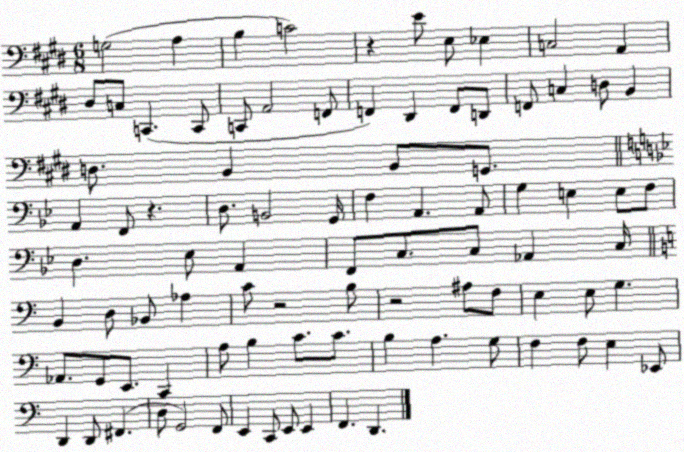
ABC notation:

X:1
T:
M:6/8
L:1/8
K:E clef=bass
(=G,4 A,2 | B,2 =C4) | z2 E E, _E,2 | =C,4 A,,2 |
D, =C, (=C,,3 =C,, | =C,, A,,4 =F,, | =F,,2) D,,2 =F,, =D,, | =F,, =C,2 =D, B,,2 |
=D,3/2 B,,2 B,, =G,,3/2 ||
K:Bb clef=bass
A,,2 F,, z3 | D,3/2 =B,,4 G,,/2 | F,2 A,,3 A,, | G,2 =E,2 =E, F, |
D,3 E, A,,2 | F,, C,3/2 C, _A,,2 C,/2 ||
K:C clef=bass
B,,2 D, _B,, _A,2 | C z4 B, | z4 ^A, F, | E,2 E, G,3 |
_A,,3/2 G,, E,,3/2 C,,2 | A, B,2 C3/2 C3/2 | B,2 A,3 G, | F,2 F, E,2 _E,, |
D,,2 D,, (^F,,3 | D, G,,4) F,, | E,,2 C,, E,, E,,2 | F,,3 D,,3 |]